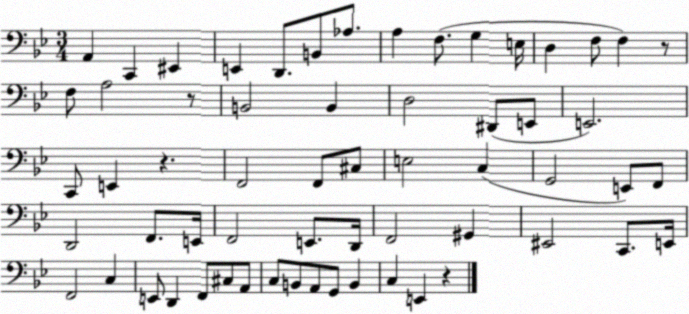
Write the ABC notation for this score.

X:1
T:
M:3/4
L:1/8
K:Bb clef=bass
A,,2 C,,2 ^E,,2 | =E,,2 D,,3/2 =B,, _A,3/2 | A,2 (F,3/2 G,2 =E,/2 | D,2 F, F,2) z |
F, A,4 z | =B,,4 =B,,2 | D,4 (^D,, =E,, | =E,,6) |
C,, =E,,2 z3 | F,,4 F,, ^C, | =E,4 (C,2 | G,,4 =E,,) F,, |
D,,4 F,,3/2 =E,,/2 | F,,4 =E,,3/2 D,,/2 | F,,4 ^G,,2 | ^E,,4 C,,3/2 =E,,/2 |
F,,4 C,2 | =E,, D,,2 F,, ^C, A,, | C, =B,, A,, G,, =B,,2 | C,2 =E,,2 z2 |]